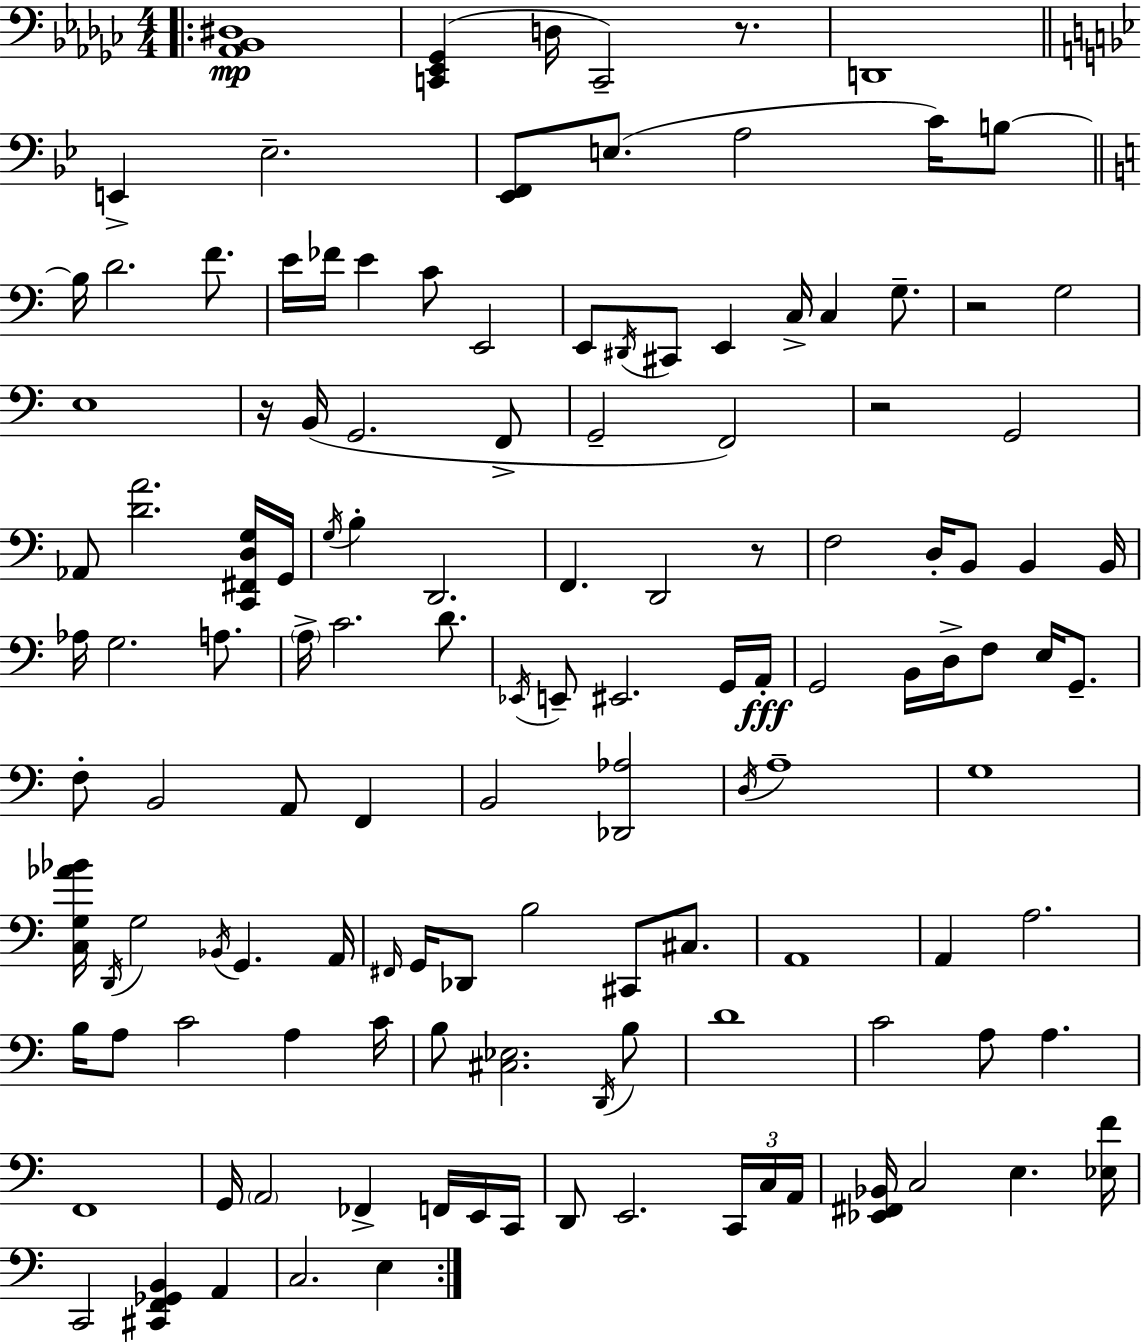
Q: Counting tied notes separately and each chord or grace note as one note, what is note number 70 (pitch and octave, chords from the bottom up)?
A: F2